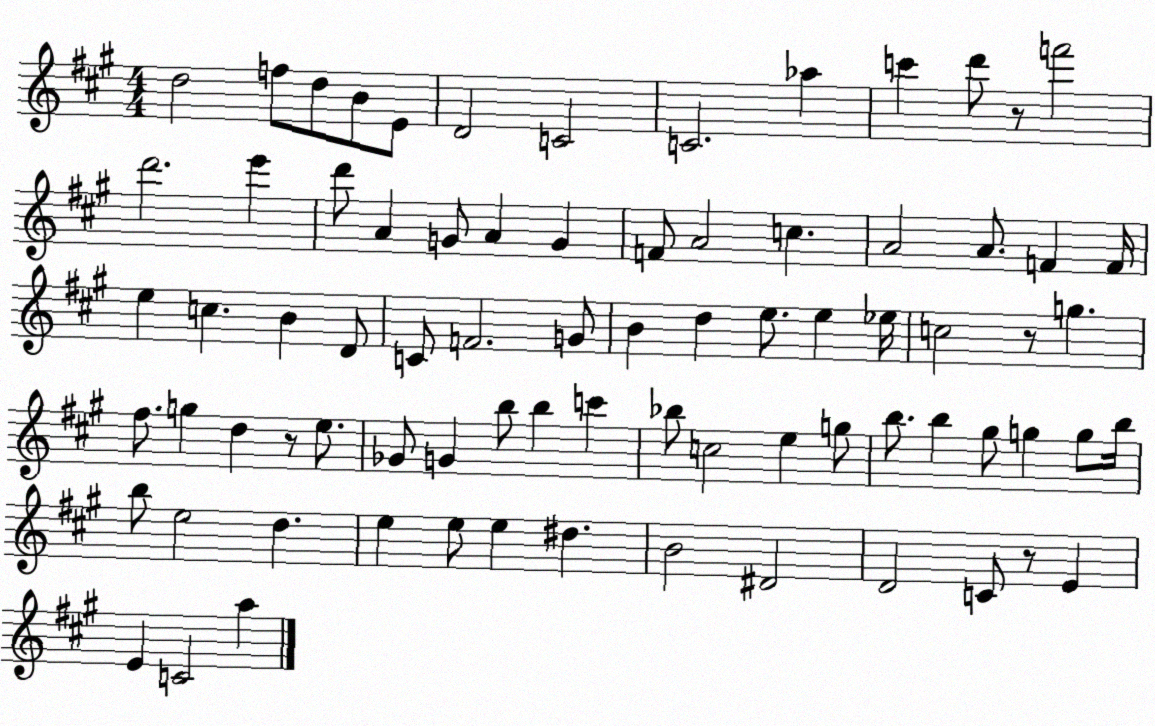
X:1
T:
M:4/4
L:1/8
K:A
d4 =f d B E | D4 =C4 | =C6 _a2 | =c'2 d' z =f'4 |
d'6 e'2 | d' A2 =G A2 =G2 | =F A4 =c3 | A4 A3/2 =F2 =F/2 |
e2 =c3 B2 D | =C =F6 =G | B2 d2 e3/2 e2 _e/2 | =c4 z =g3 |
f3/2 =g2 d2 z e3/2 | _G =G2 b b2 =c'2 | _b =c4 e2 =g | b3/2 b2 g =g2 =g b/2 |
b e4 d3 | e2 e e2 ^d3 | B4 ^D4 | D4 =C z E2 |
E2 =C4 a2 |]